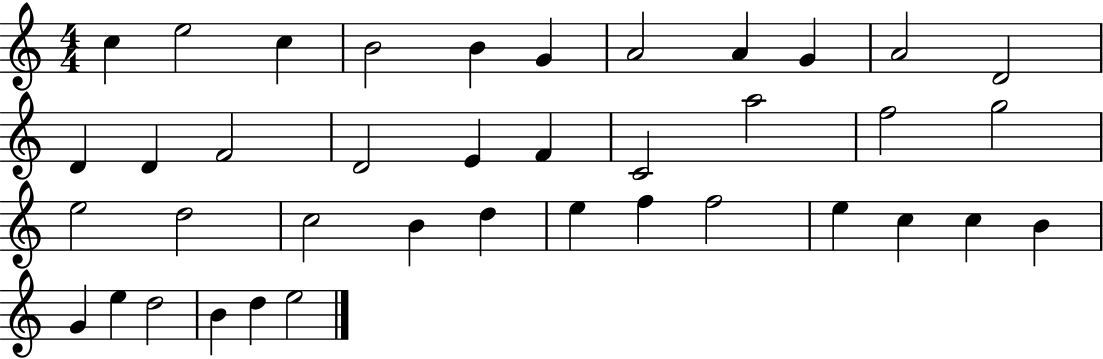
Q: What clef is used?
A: treble